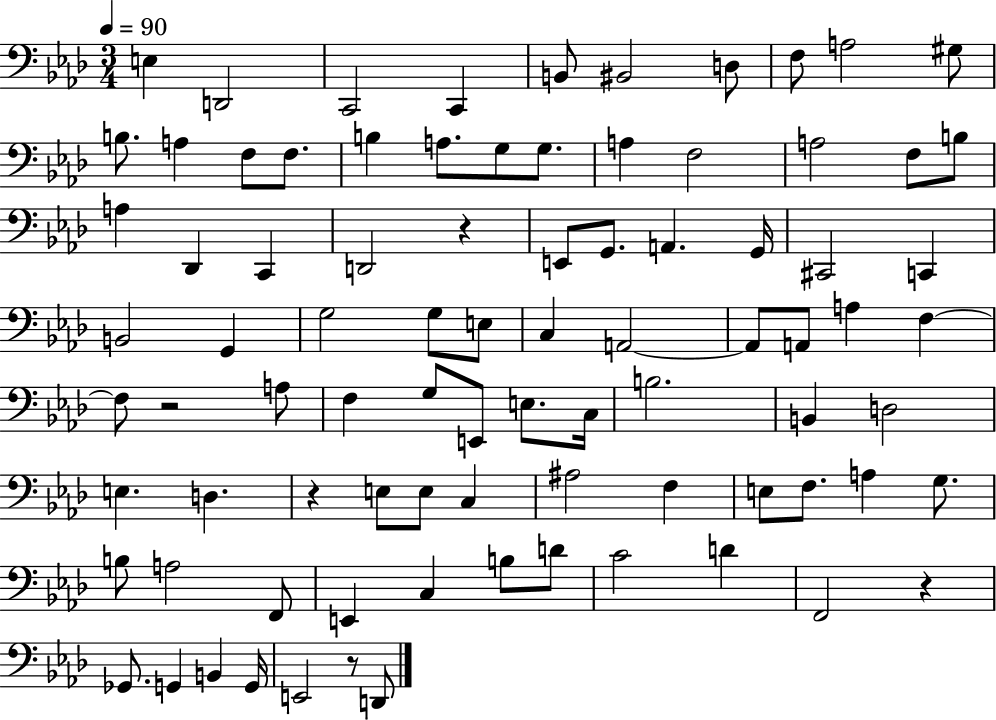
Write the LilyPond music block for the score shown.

{
  \clef bass
  \numericTimeSignature
  \time 3/4
  \key aes \major
  \tempo 4 = 90
  e4 d,2 | c,2 c,4 | b,8 bis,2 d8 | f8 a2 gis8 | \break b8. a4 f8 f8. | b4 a8. g8 g8. | a4 f2 | a2 f8 b8 | \break a4 des,4 c,4 | d,2 r4 | e,8 g,8. a,4. g,16 | cis,2 c,4 | \break b,2 g,4 | g2 g8 e8 | c4 a,2~ | a,8 a,8 a4 f4~ | \break f8 r2 a8 | f4 g8 e,8 e8. c16 | b2. | b,4 d2 | \break e4. d4. | r4 e8 e8 c4 | ais2 f4 | e8 f8. a4 g8. | \break b8 a2 f,8 | e,4 c4 b8 d'8 | c'2 d'4 | f,2 r4 | \break ges,8. g,4 b,4 g,16 | e,2 r8 d,8 | \bar "|."
}